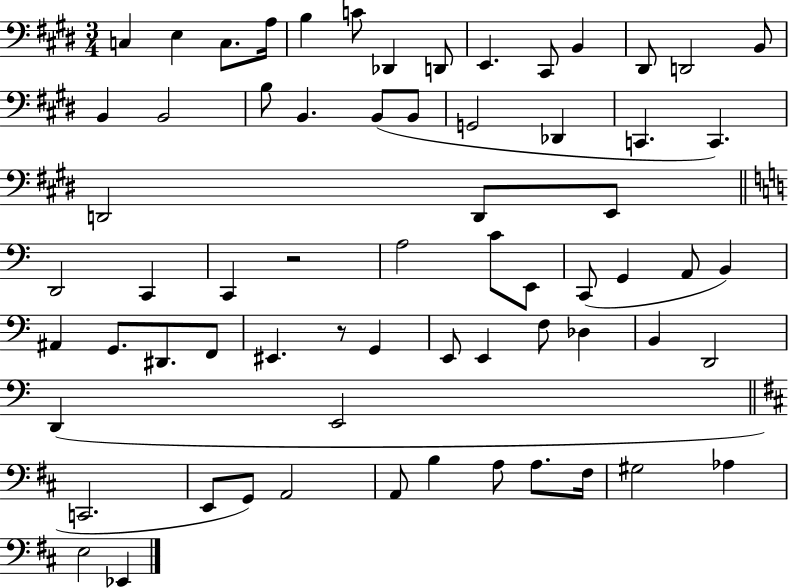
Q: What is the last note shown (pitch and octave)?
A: Eb2